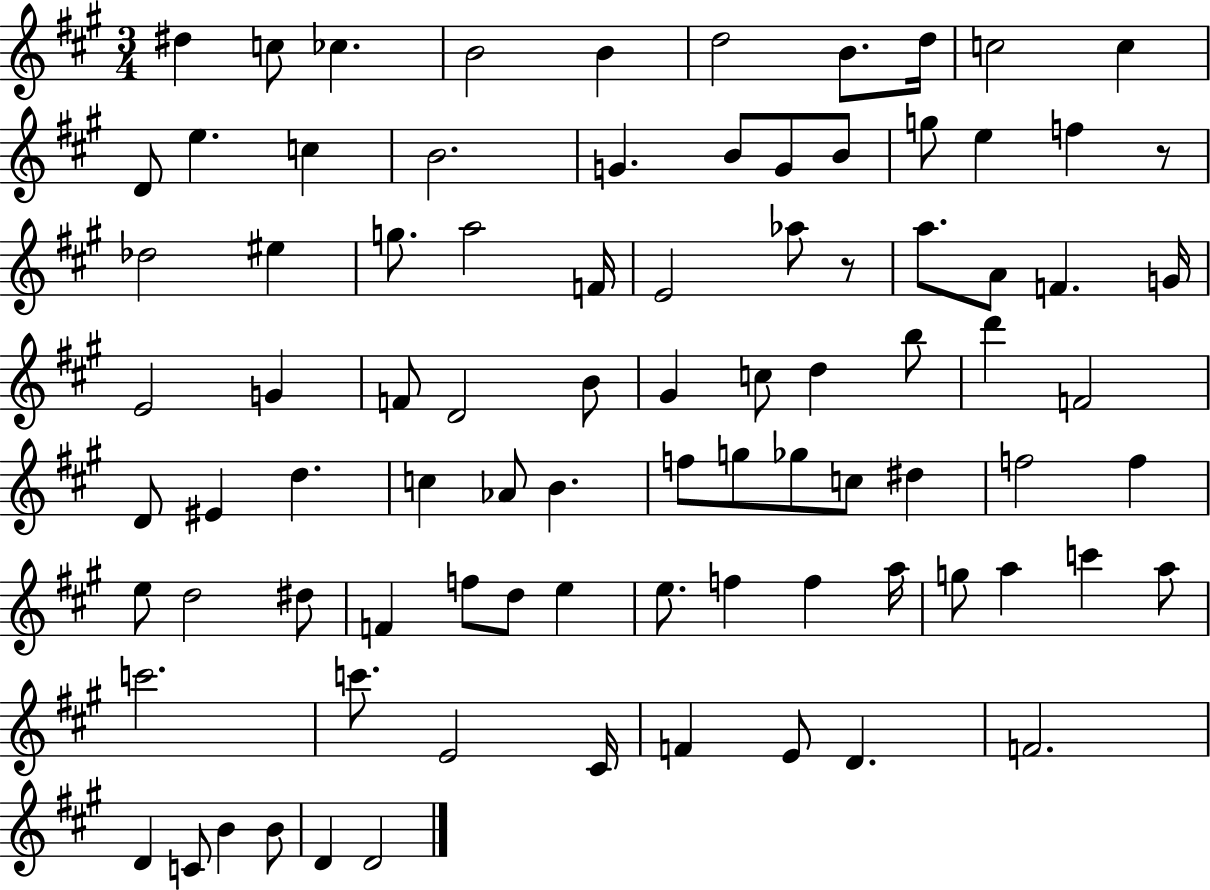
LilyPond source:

{
  \clef treble
  \numericTimeSignature
  \time 3/4
  \key a \major
  dis''4 c''8 ces''4. | b'2 b'4 | d''2 b'8. d''16 | c''2 c''4 | \break d'8 e''4. c''4 | b'2. | g'4. b'8 g'8 b'8 | g''8 e''4 f''4 r8 | \break des''2 eis''4 | g''8. a''2 f'16 | e'2 aes''8 r8 | a''8. a'8 f'4. g'16 | \break e'2 g'4 | f'8 d'2 b'8 | gis'4 c''8 d''4 b''8 | d'''4 f'2 | \break d'8 eis'4 d''4. | c''4 aes'8 b'4. | f''8 g''8 ges''8 c''8 dis''4 | f''2 f''4 | \break e''8 d''2 dis''8 | f'4 f''8 d''8 e''4 | e''8. f''4 f''4 a''16 | g''8 a''4 c'''4 a''8 | \break c'''2. | c'''8. e'2 cis'16 | f'4 e'8 d'4. | f'2. | \break d'4 c'8 b'4 b'8 | d'4 d'2 | \bar "|."
}